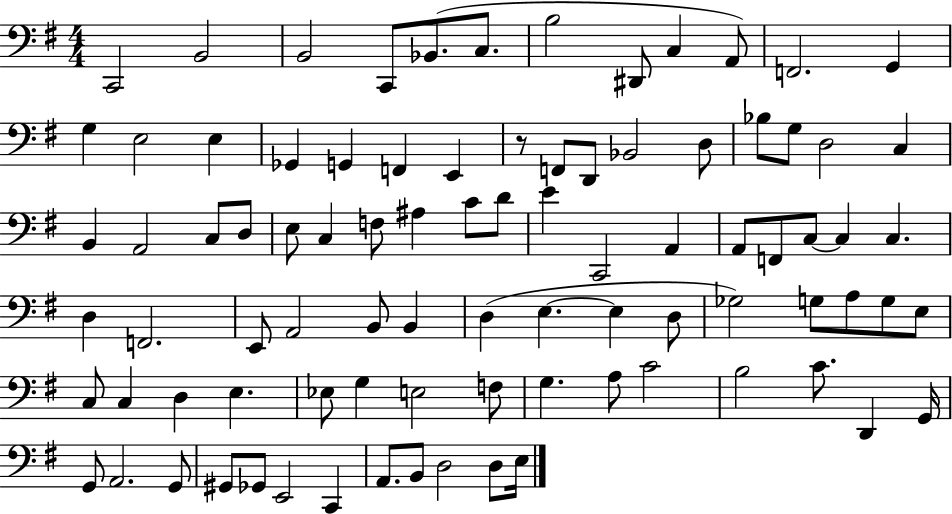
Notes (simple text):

C2/h B2/h B2/h C2/e Bb2/e. C3/e. B3/h D#2/e C3/q A2/e F2/h. G2/q G3/q E3/h E3/q Gb2/q G2/q F2/q E2/q R/e F2/e D2/e Bb2/h D3/e Bb3/e G3/e D3/h C3/q B2/q A2/h C3/e D3/e E3/e C3/q F3/e A#3/q C4/e D4/e E4/q C2/h A2/q A2/e F2/e C3/e C3/q C3/q. D3/q F2/h. E2/e A2/h B2/e B2/q D3/q E3/q. E3/q D3/e Gb3/h G3/e A3/e G3/e E3/e C3/e C3/q D3/q E3/q. Eb3/e G3/q E3/h F3/e G3/q. A3/e C4/h B3/h C4/e. D2/q G2/s G2/e A2/h. G2/e G#2/e Gb2/e E2/h C2/q A2/e. B2/e D3/h D3/e E3/s